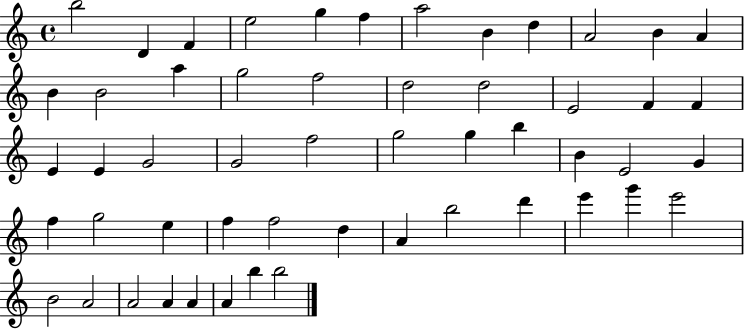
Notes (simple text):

B5/h D4/q F4/q E5/h G5/q F5/q A5/h B4/q D5/q A4/h B4/q A4/q B4/q B4/h A5/q G5/h F5/h D5/h D5/h E4/h F4/q F4/q E4/q E4/q G4/h G4/h F5/h G5/h G5/q B5/q B4/q E4/h G4/q F5/q G5/h E5/q F5/q F5/h D5/q A4/q B5/h D6/q E6/q G6/q E6/h B4/h A4/h A4/h A4/q A4/q A4/q B5/q B5/h